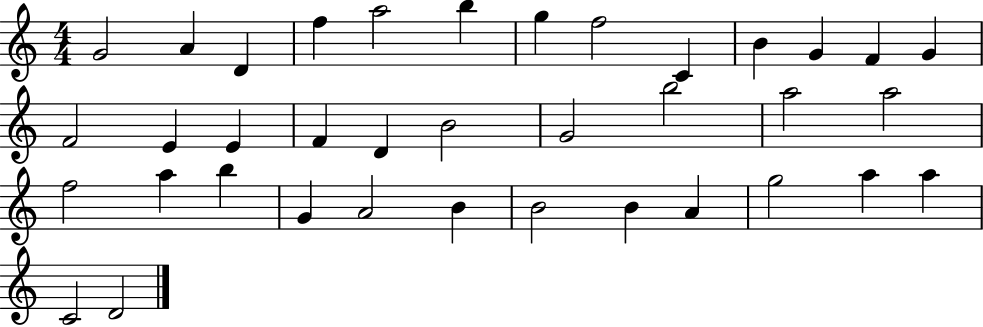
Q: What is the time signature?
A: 4/4